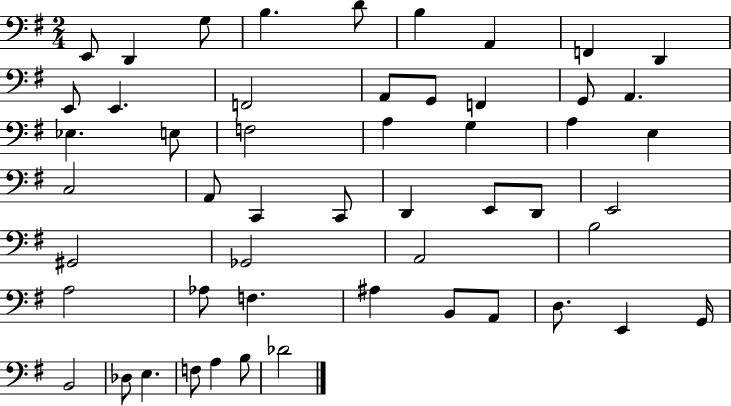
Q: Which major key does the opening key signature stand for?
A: G major